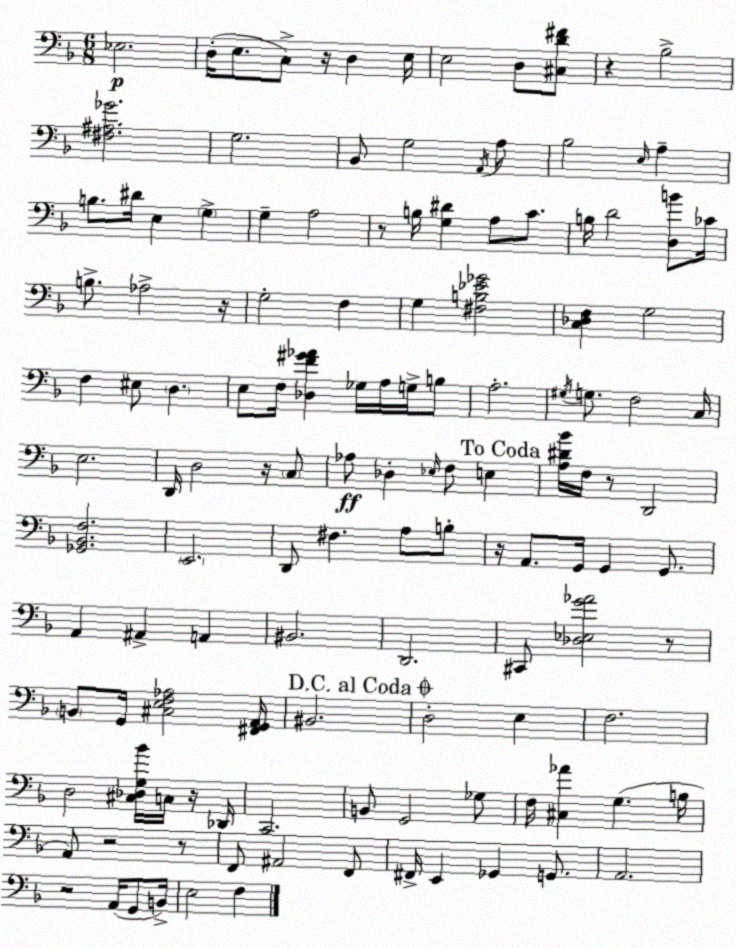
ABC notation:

X:1
T:
M:6/8
L:1/8
K:F clef=bass
!p!_E,6 | (.D,/2 E,3/2 !accent!C,) z/2 D,2 E,/2 | E,4 D, [^C,D^F] | z2 !accent!B,4 |
[^F,^A,_G]6 | G,6 | B,, G,4 {/A,,/2} A, | B,4 {E,/2} !tenuto!A,2 |
=B,3/2 ^D/2 E,2 !accent!G,2 | !tenuto!G,2 A,4 | z =B,/2 [G,^D]2 A, C3/2 | =B,/2 D4 [D,=B] _C/2 |
!accent!=B,3/2 !accent!_A,4 z/2 | .G,4 F,2 | G,2 [^F,=B,_E_G]4 | [C,_D,F,]2 G,4 |
F,2 ^E, D,3 | E, F,/2 [_D,F^G_A]2 _G,/2 =A,/2 !accent!=G,/2 =B, | .A,6 | {/^G,/2} =G,3/2 F,4 C,/2 |
E,6 | D,,/2 D,4 z/2 C, | !ff!_A, ._D,2 {_E,/2} F, =E,2 "^To Coda"| [A,^DB]/2 F,/2 z =D,,4 |
[_G,,B,,F,]6 | E,,6 | D,, ^F,3 A, .=B, | z/2 A,,3/2 G,,/2 G,,2 G,,3/2 |
A,,2 !accent!^A,,2 =A,,2 | ^B,,6 | D,,6 | ^C,, [_D,_E,G_A]4 z |
=B,, G,,/2 [^C,E,F,_A,]4 [^F,,G,,=A,,]/2 | ^B,,6 "^D.C. al Coda"| !coda!.D,4 E,2 | F,6 |
D,4 [^C,_D,G,B]/2 =C,/2 z/2 _D,,/2 | C,,6 | =B,, G,,4 _G, | F,/2 [^C,_A]2 (G,3 =B,/2 |
A,,) z4 z | F,, ^A,,4 F,, | !accent!^F,,/2 E,,2 _G,,2 =G,,3/2 | A,,6 |
z4 (A,,/2 G,, !accent!=B,,/2) | E,4 F,2 |]